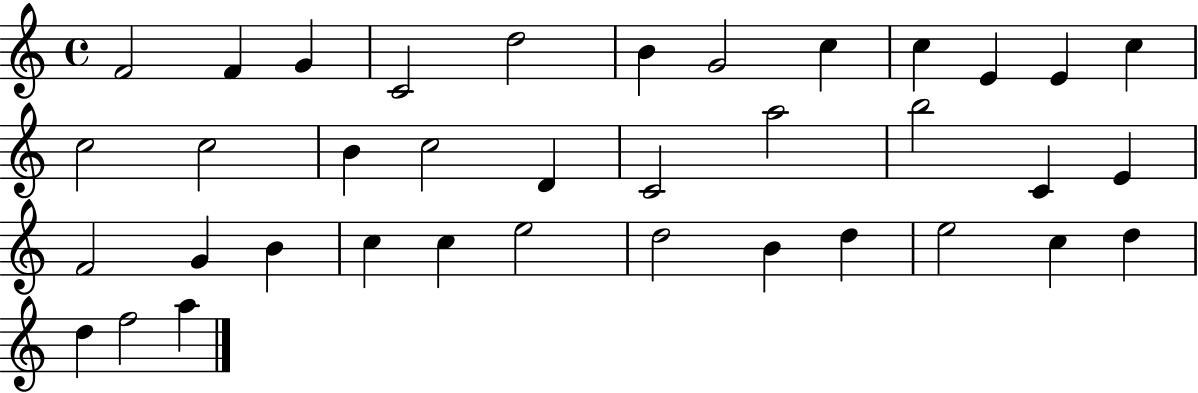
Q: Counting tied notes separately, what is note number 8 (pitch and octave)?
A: C5